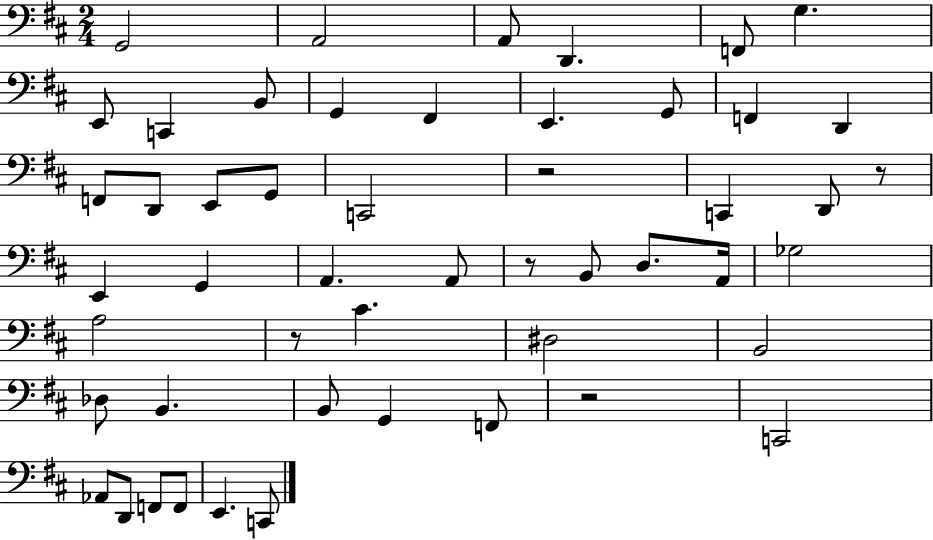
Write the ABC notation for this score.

X:1
T:
M:2/4
L:1/8
K:D clef=bass
G,,4 | A,,4 | A,, D,,3 | =F,, G,3 |
E,, =C,,2 B,, | G,,2 F,,2 | E,,3 G,, | =F,,2 D,,2 |
=F,, D,, E,, G,, | =C,,4 | z4 | =C,,2 D,, z |
E,,2 G,,2 | A,,3 A,, | z B,, D,3/2 A,,/2 | _G,4 |
A,4 | z C3 | ^D,4 | B,,4 |
_D, B,,3 | B,, G,,2 =F,, | z4 | =C,,4 |
_A,, D,, =F,, =F,, | E,,3 =C,, |]